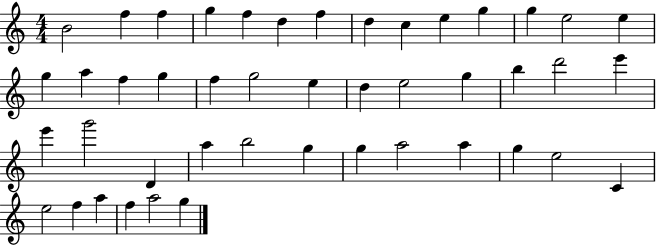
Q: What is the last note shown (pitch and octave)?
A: G5